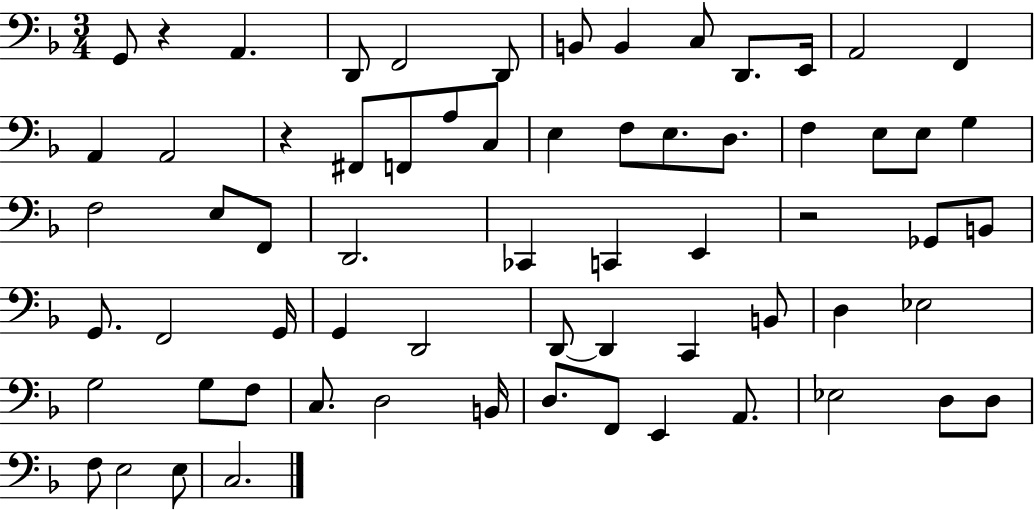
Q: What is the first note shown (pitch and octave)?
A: G2